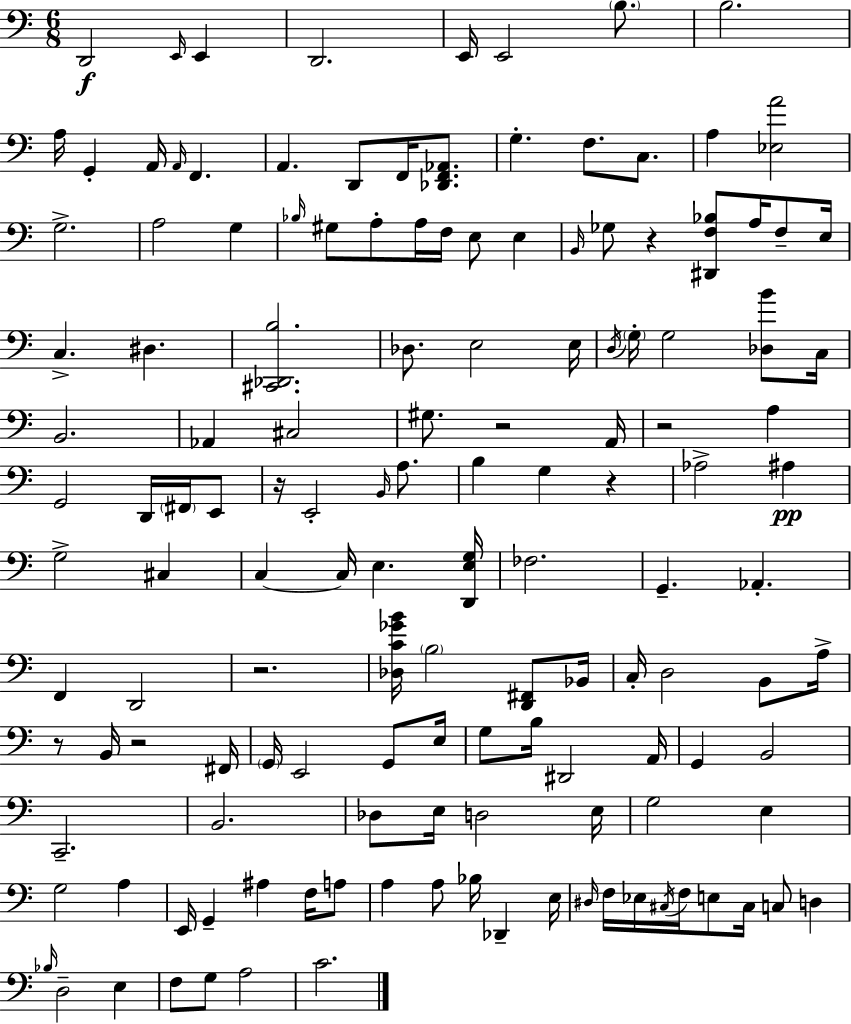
{
  \clef bass
  \numericTimeSignature
  \time 6/8
  \key c \major
  d,2\f \grace { e,16 } e,4 | d,2. | e,16 e,2 \parenthesize b8. | b2. | \break a16 g,4-. a,16 \grace { a,16 } f,4. | a,4. d,8 f,16 <des, f, aes,>8. | g4.-. f8. c8. | a4 <ees a'>2 | \break g2.-> | a2 g4 | \grace { bes16 } gis8 a8-. a16 f16 e8 e4 | \grace { b,16 } ges8 r4 <dis, f bes>8 a16 f8-- e16 | \break c4.-> dis4. | <cis, des, b>2. | des8. e2 e16 | \acciaccatura { d16 } \parenthesize g16-. g2 <des b'>8 c16 | \break b,2. | aes,4 cis2 | gis8. r2 a,16 | r2 a4 | \break g,2 d,16 \parenthesize fis,16 e,8 | r16 e,2-. \grace { b,16 } a8. | b4 g4 r4 | aes2-> ais4\pp | \break g2-> cis4 | c4~ c16 e4. <d, e g>16 | fes2. | g,4.-- aes,4.-. | \break f,4 d,2 | r2. | <des c' ges' b'>16 \parenthesize b2 <d, fis,>8 bes,16 | c16-. d2 b,8 a16-> | \break r8 b,16 r2 fis,16 | \parenthesize g,16 e,2 g,8 e16 | g8 b16 dis,2 a,16 | g,4 b,2 | \break c,2.-- | b,2. | des8 e16 d2 e16 | g2 e4 | \break g2 a4 | e,16 g,4-- ais4 f16 a8 | a4 a8 bes16 des,4-- e16 | \grace { dis16 } f16 ees16 \acciaccatura { cis16 } f16 e8 cis16 c8 d4 | \break \grace { bes16 } d2-- e4 | f8 g8 a2 | c'2. | \bar "|."
}